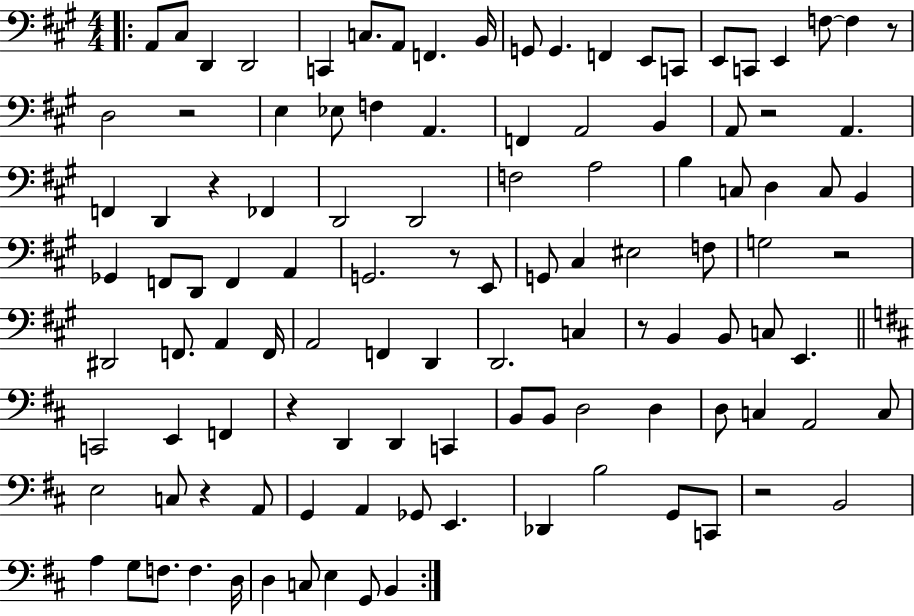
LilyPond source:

{
  \clef bass
  \numericTimeSignature
  \time 4/4
  \key a \major
  \repeat volta 2 { \bar ".|:" a,8 cis8 d,4 d,2 | c,4 c8. a,8 f,4. b,16 | g,8 g,4. f,4 e,8 c,8 | e,8 c,8 e,4 f8~ f4 r8 | \break d2 r2 | e4 ees8 f4 a,4. | f,4 a,2 b,4 | a,8 r2 a,4. | \break f,4 d,4 r4 fes,4 | d,2 d,2 | f2 a2 | b4 c8 d4 c8 b,4 | \break ges,4 f,8 d,8 f,4 a,4 | g,2. r8 e,8 | g,8 cis4 eis2 f8 | g2 r2 | \break dis,2 f,8. a,4 f,16 | a,2 f,4 d,4 | d,2. c4 | r8 b,4 b,8 c8 e,4. | \break \bar "||" \break \key d \major c,2 e,4 f,4 | r4 d,4 d,4 c,4 | b,8 b,8 d2 d4 | d8 c4 a,2 c8 | \break e2 c8 r4 a,8 | g,4 a,4 ges,8 e,4. | des,4 b2 g,8 c,8 | r2 b,2 | \break a4 g8 f8. f4. d16 | d4 c8 e4 g,8 b,4 | }
}